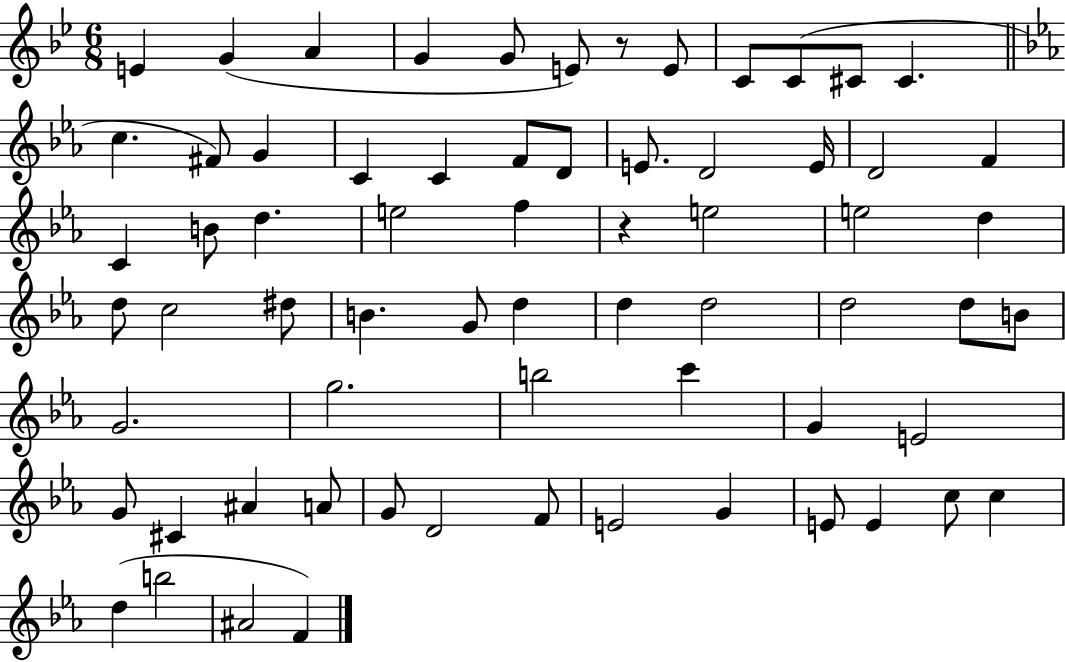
{
  \clef treble
  \numericTimeSignature
  \time 6/8
  \key bes \major
  e'4 g'4( a'4 | g'4 g'8 e'8) r8 e'8 | c'8 c'8( cis'8 cis'4. | \bar "||" \break \key c \minor c''4. fis'8) g'4 | c'4 c'4 f'8 d'8 | e'8. d'2 e'16 | d'2 f'4 | \break c'4 b'8 d''4. | e''2 f''4 | r4 e''2 | e''2 d''4 | \break d''8 c''2 dis''8 | b'4. g'8 d''4 | d''4 d''2 | d''2 d''8 b'8 | \break g'2. | g''2. | b''2 c'''4 | g'4 e'2 | \break g'8 cis'4 ais'4 a'8 | g'8 d'2 f'8 | e'2 g'4 | e'8 e'4 c''8 c''4 | \break d''4( b''2 | ais'2 f'4) | \bar "|."
}